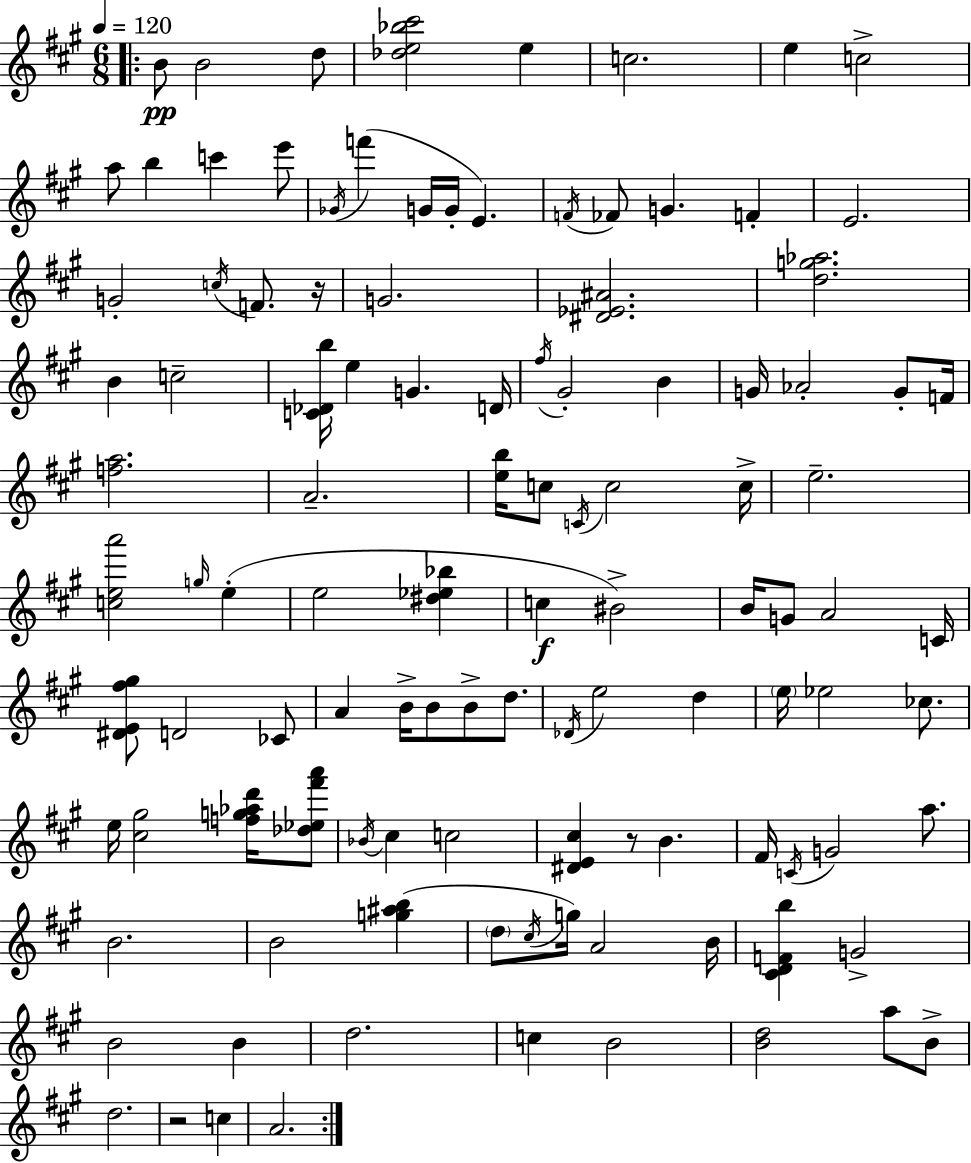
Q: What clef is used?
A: treble